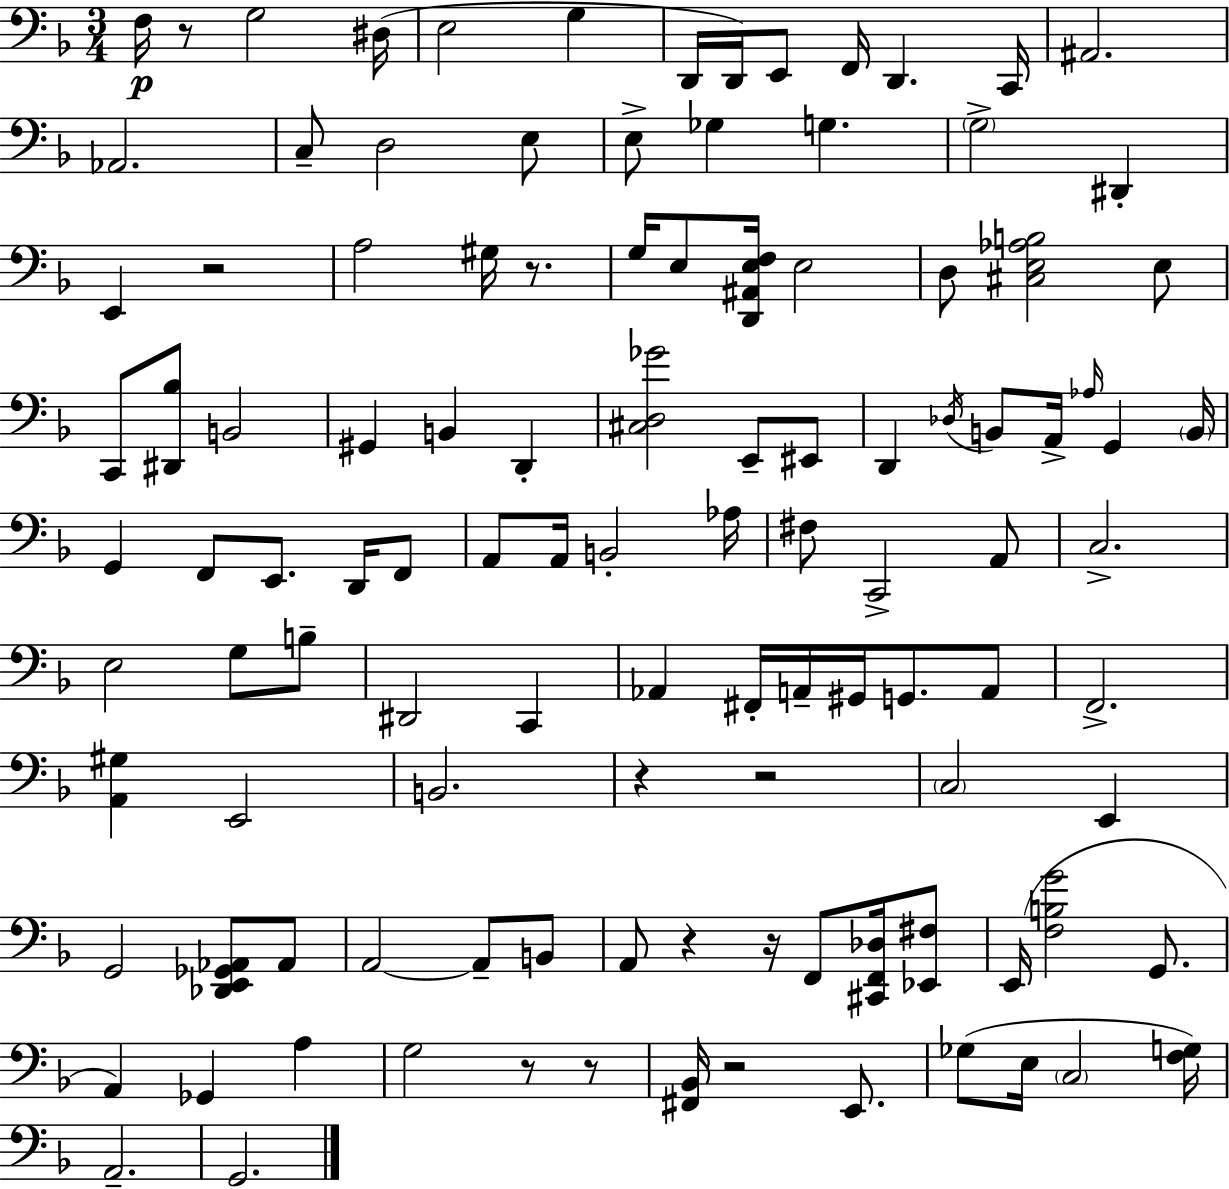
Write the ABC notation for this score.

X:1
T:
M:3/4
L:1/8
K:F clef=bass
!p!F,/2 z G,4 (^D,/2 | E,4 G,2 | D,,/2 D,,/2) E,, F,,/2 D,,3 C,,/2 | ^A,,6 |
_A,,6 | !tenuto!C, D,4 E, | !accent!E, _G,2 =G,3 | !accent!G,4 .^D,,2 |
E,,2 z4 | A,4 ^G,/2 z3/2 | G,/2 E, [D,,^A,,E,F,]/2 E,4 | D, [^C,E,_A,=B,]4 E, |
C,, [^D,,B,] =B,,4 | ^G,,2 =B,,2 .D,,2 | [^C,D,_G]4 !tenuto!E,, ^E,, | D,,2 {/_D,/2} =B,, !accent!A,,/2 {_A,/2} G,,2 =B,,/2 |
G,,2 F,, E,,3/2 D,,/2 F,, | A,, A,,/2 .=B,,4 _A,/2 | ^F, !accent!C,,4 A,, | !accent!C,6 |
E,4 G, !tenuto!=B, | ^D,,4 C,,2 | _A,,2 .^F,,/2 !tenuto!=A,,/2 ^G,,/2 =G,,3/2 =A,, | !accent!F,,6 |
[A,,^G,]2 E,,4 | =B,,6 | z2 z4 | C,4 E,,2 |
G,,4 [_D,,E,,_G,,_A,,] _A,, | A,,4- !tenuto!A,, =B,, | A,, z2 z/2 F,, [^C,,F,,_D,]/2 [_E,,^F,] | (E,,/2 [F,=B,G]4 G,,3/2 |
A,,2) _G,,2 A,2 | G,4 z z | [^F,,B,,]/2 z4 E,,3/2 | (_G, E,/2 C,4 [F,=G,]/2) |
!tenuto!A,,6 | G,,6 |]